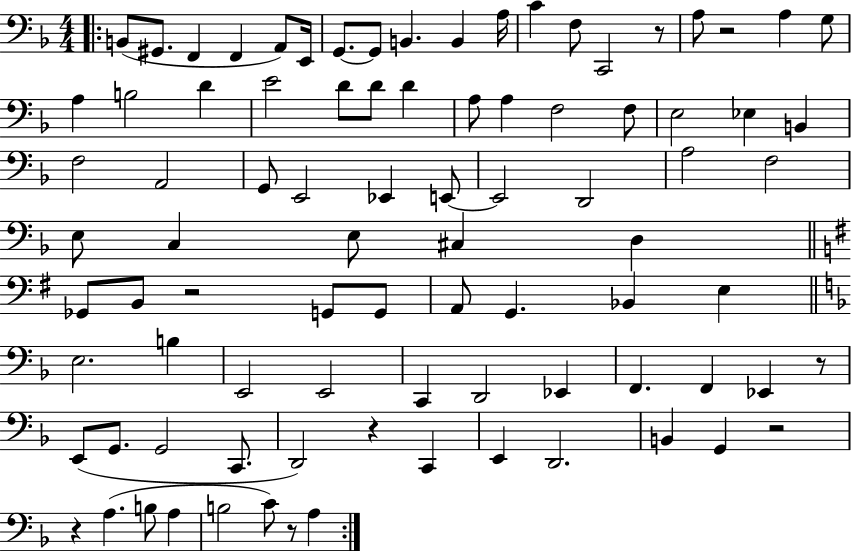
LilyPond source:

{
  \clef bass
  \numericTimeSignature
  \time 4/4
  \key f \major
  \repeat volta 2 { \bar ".|:" b,8( gis,8. f,4 f,4 a,8) e,16 | g,8.~ g,8 b,4. b,4 a16 | c'4 f8 c,2 r8 | a8 r2 a4 g8 | \break a4 b2 d'4 | e'2 d'8 d'8 d'4 | a8 a4 f2 f8 | e2 ees4 b,4 | \break f2 a,2 | g,8 e,2 ees,4 e,8~ | e,2 d,2 | a2 f2 | \break e8 c4 e8 cis4 d4 | \bar "||" \break \key g \major ges,8 b,8 r2 g,8 g,8 | a,8 g,4. bes,4 e4 | \bar "||" \break \key f \major e2. b4 | e,2 e,2 | c,4 d,2 ees,4 | f,4. f,4 ees,4 r8 | \break e,8( g,8. g,2 c,8. | d,2) r4 c,4 | e,4 d,2. | b,4 g,4 r2 | \break r4 a4.( b8 a4 | b2 c'8) r8 a4 | }
}